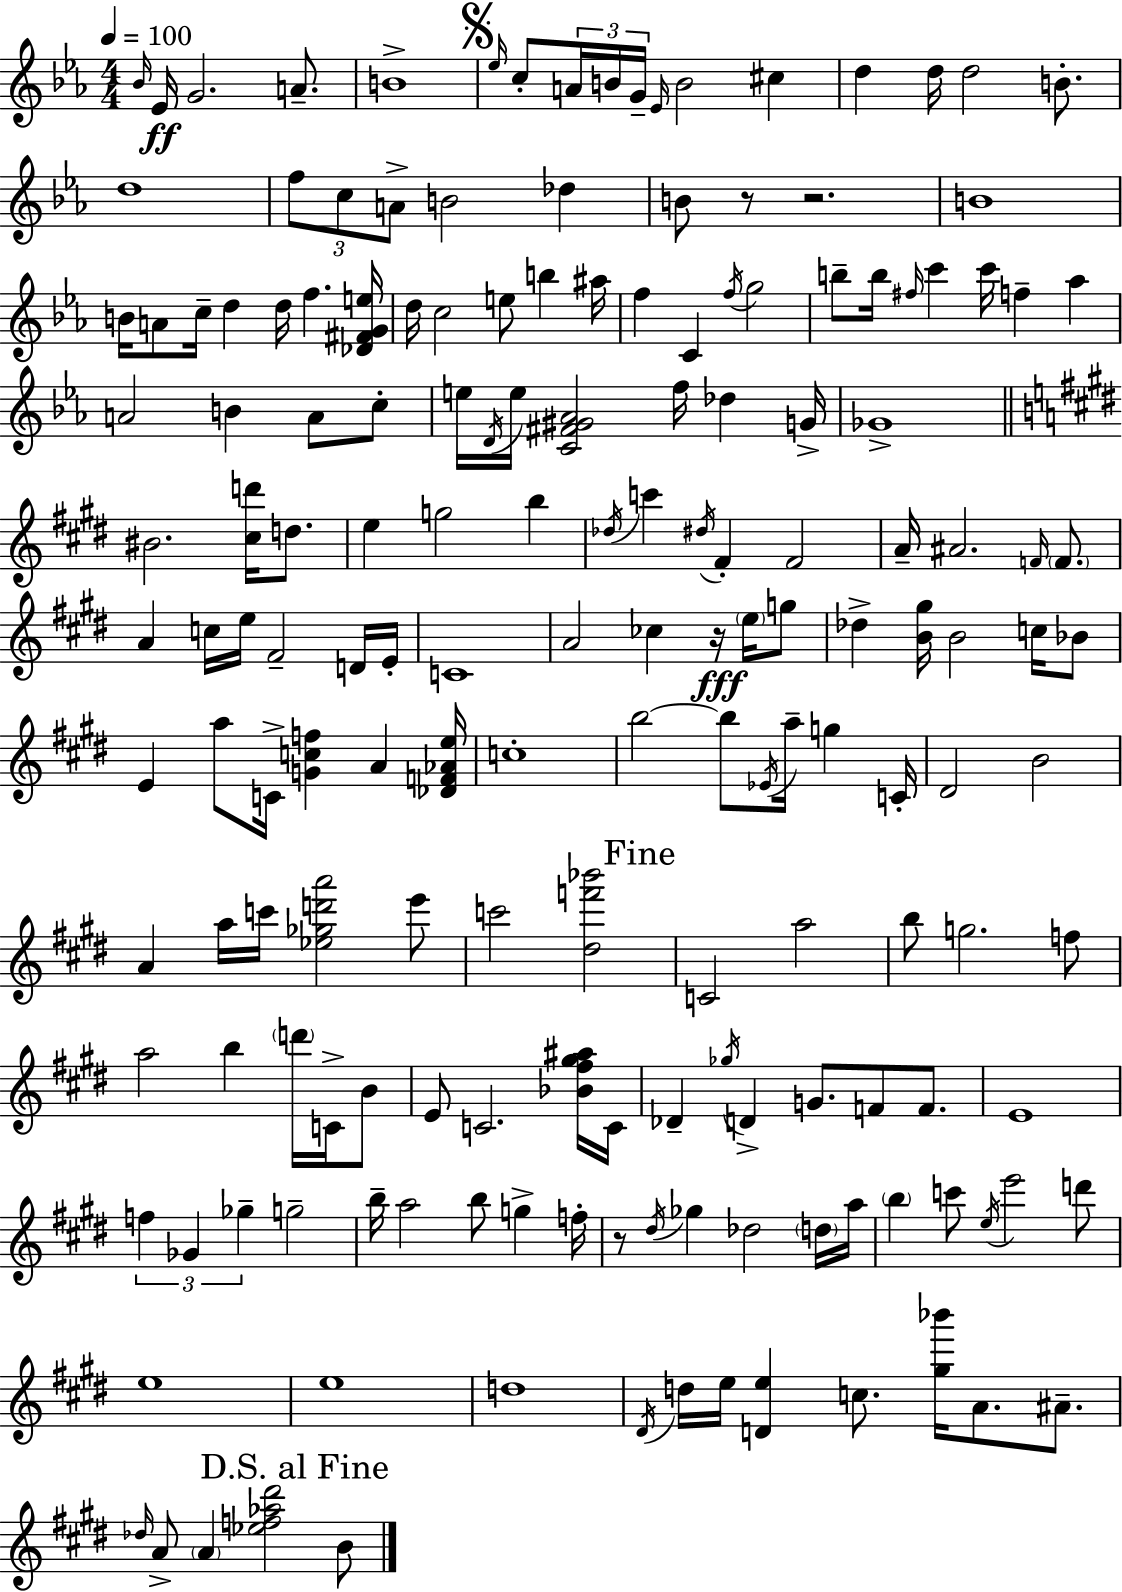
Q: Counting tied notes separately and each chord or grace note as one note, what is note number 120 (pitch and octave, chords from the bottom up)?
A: B5